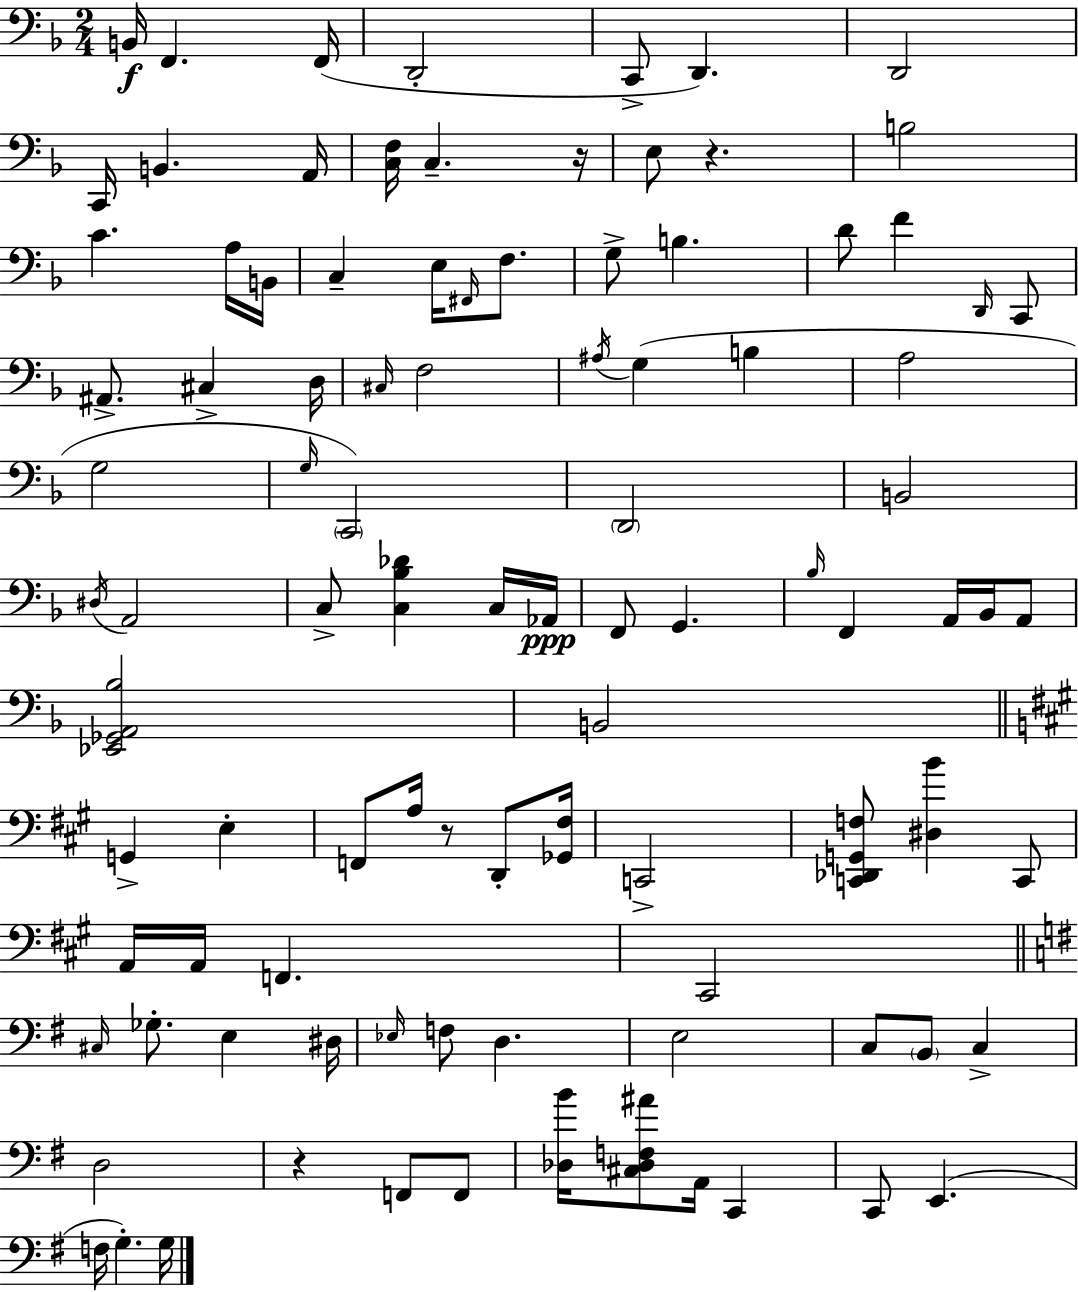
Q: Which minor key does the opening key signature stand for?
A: D minor